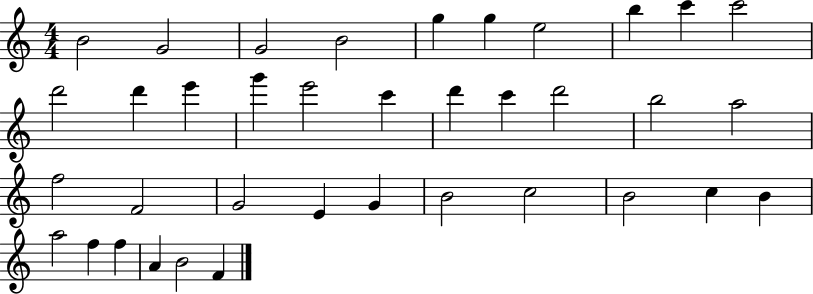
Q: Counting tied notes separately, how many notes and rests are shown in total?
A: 37